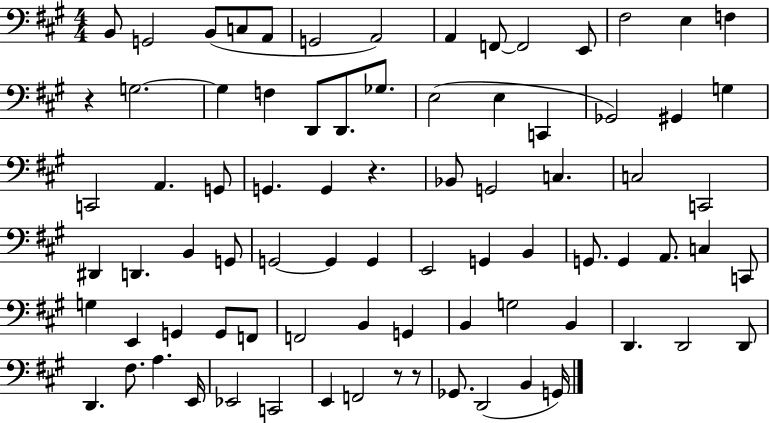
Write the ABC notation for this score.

X:1
T:
M:4/4
L:1/8
K:A clef=bass
B,, =G,,4 (B,, =C, A,, | =G,,4 A,,4) | A,,2 =F,,- =F,,4 E,, | F,4 E,2 =F,2 |
z2 =G,6- | =G,2 =F,2 D,, D,,3/2 _G,3/2 | (E,4 E,2 =C,,2 | _G,,4) ^G,,2 =G,2 |
=C,,4 A,,3 =G,, | =G,,3 =G,,2 z3 | _B,, =G,,4 =C,3 | =C,4 =C,,4 |
^D,,2 =D,,3 B,,2 =G,, | =G,,4- =G,,2 =G,,2 | E,,4 =G,,2 B,,2 | =G,,3/2 =G,,2 A,,3/2 =C,2 =C,, |
=G,2 E,,2 =G,,2 =G,, =F,, | =F,,4 B,,2 =G,,2 | B,,2 =G,4 B,,2 | D,,3 D,,4 D,, |
D,,3 F,3/2 A,3 E,,/2 | _E,,4 =C,,4 | E,,2 =F,,4 z z | _G,,3/2 (D,,4 B,,2 =G,,/2) |]